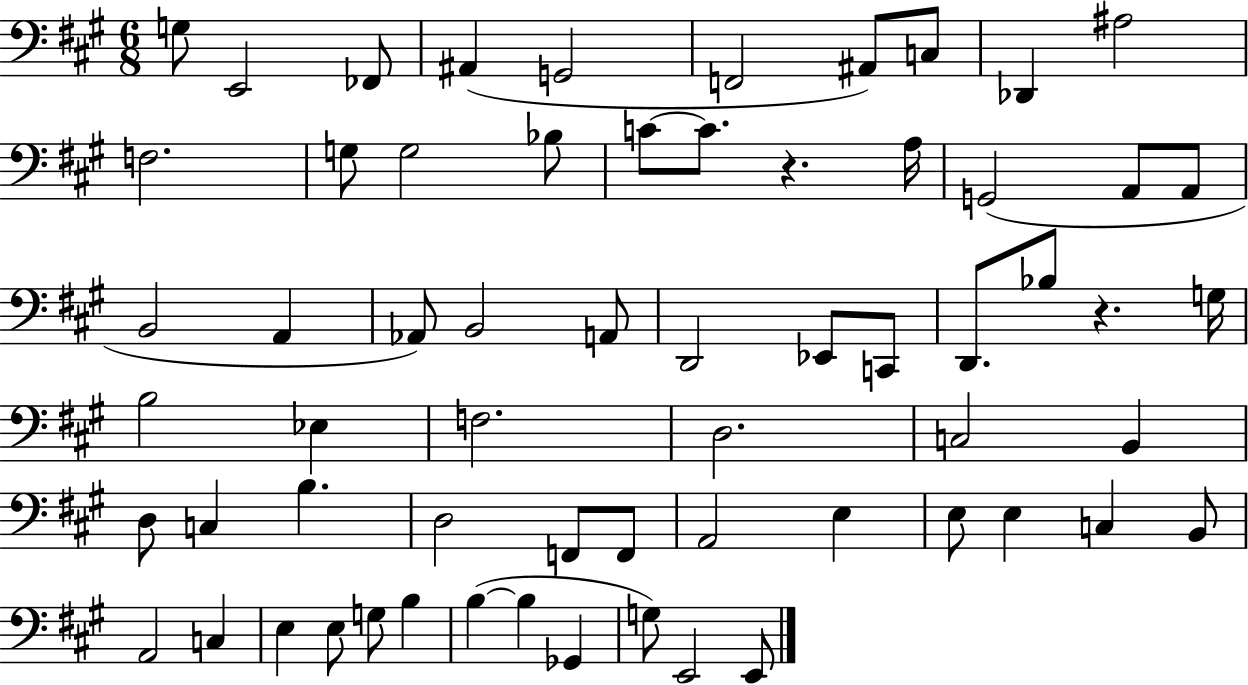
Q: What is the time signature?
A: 6/8